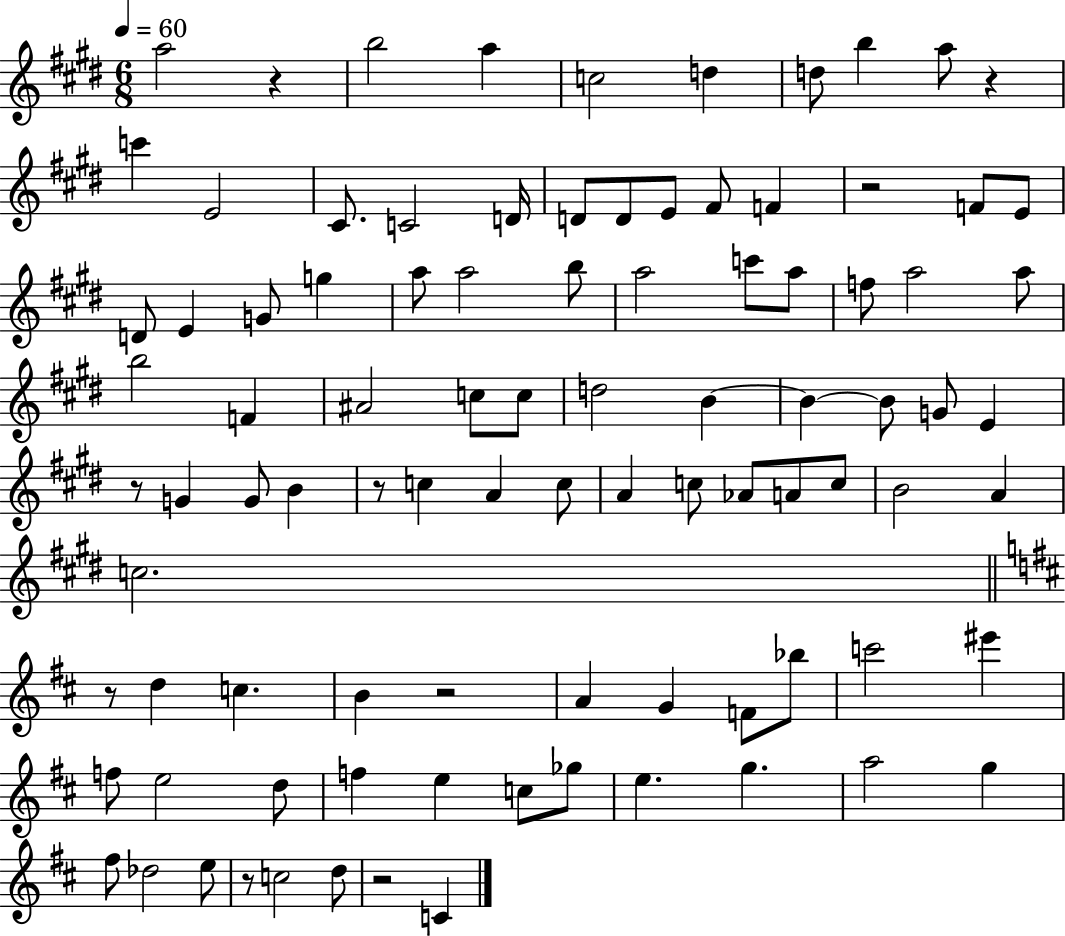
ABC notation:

X:1
T:
M:6/8
L:1/8
Q:1/4=60
K:E
a4 z2 | b4 a2 | =c4 =d2 | =d b2 a z2 |
=c'2 E4 | C3/2 =C4 =D/2 | =D =D E F =F2 | z4 =F E |
=D E2 =G =g2 | a a4 b | a4 =c' a | =f a4 a |
b4 =F2 | ^A4 =c =c | =d4 B2- | B2- B =G E2 |
z =G2 =G B2 | z =c2 A2 =c | A2 =c _A =A =c | B4 A2 |
=c6 ||
K:D
z d2 =c3 | B2 z4 | A2 G2 =F _b | =c'4 ^e'2 |
=f e4 d | =f2 e2 =c _g | e3 g3 | a4 g2 |
f _d4 e | z =c4 d | z4 =C2 |]